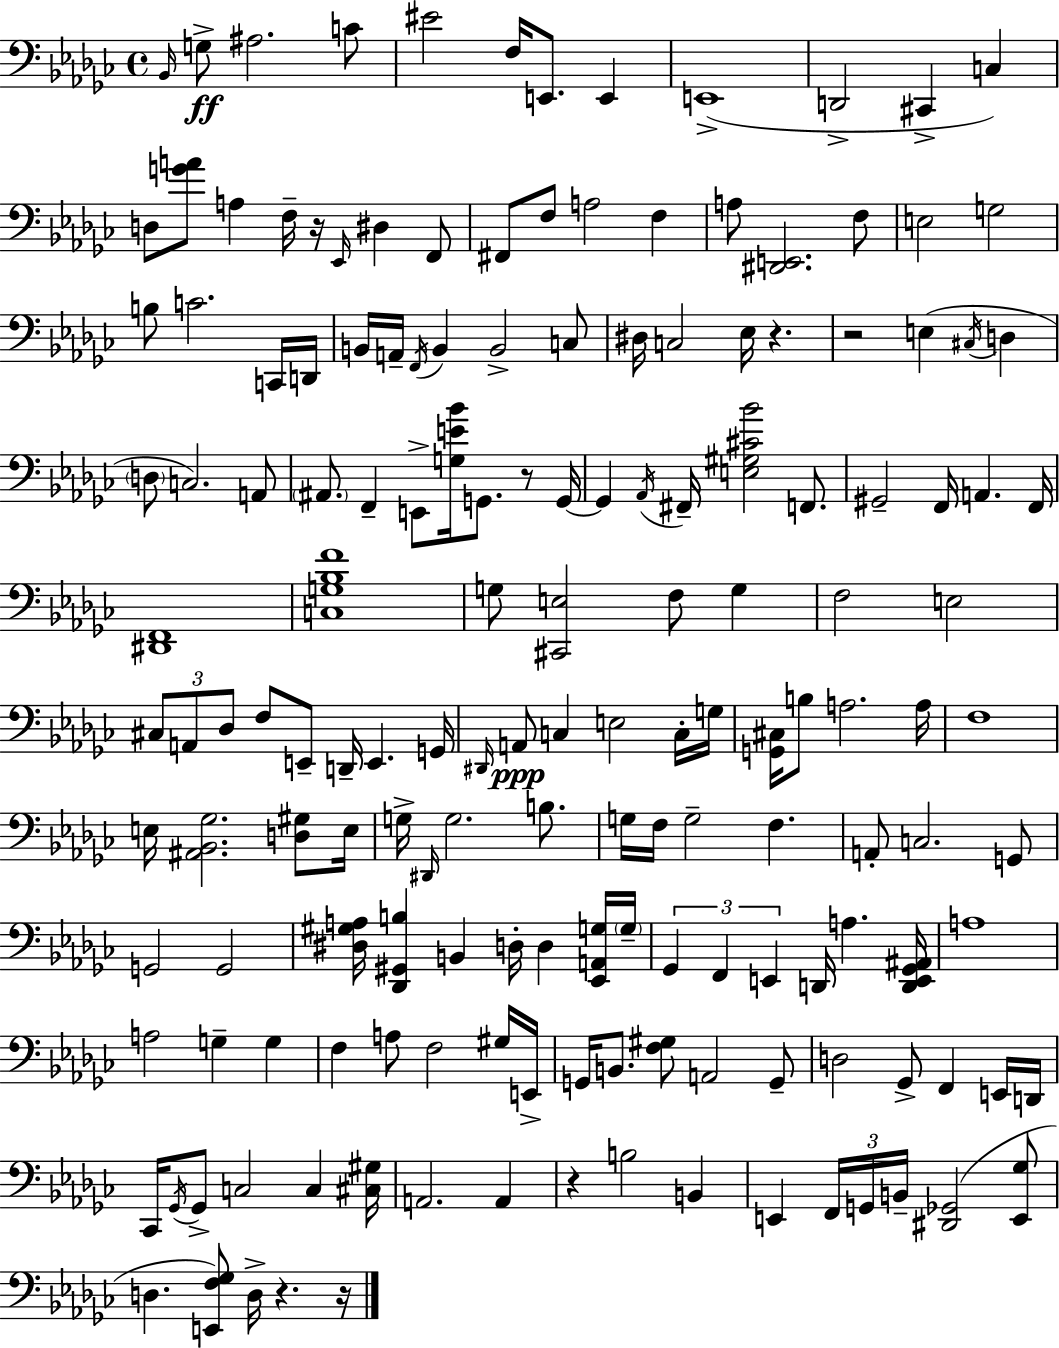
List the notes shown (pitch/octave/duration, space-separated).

{Bb2/s} G3/e A#3/h. C4/e E#4/h F3/s E2/e. E2/q E2/w D2/h C#2/q C3/q D3/e [G4,A4]/e A3/q F3/s R/s {Eb2/s} D#3/q F2/e F#2/e F3/e A3/h F3/q A3/e [D#2,E2]/h. F3/e E3/h G3/h B3/e C4/h. C2/s D2/s B2/s A2/s {F2/s} B2/q B2/h C3/e D#3/s C3/h Eb3/s R/q. R/h E3/q {C#3/s} D3/q D3/e C3/h. A2/e A#2/e. F2/q E2/e [G3,E4,Bb4]/s G2/e. R/e G2/s G2/q {Ab2/s} F#2/s [E3,G#3,C#4,Bb4]/h F2/e. G#2/h F2/s A2/q. F2/s [D#2,F2]/w [C3,G3,Bb3,F4]/w G3/e [C#2,E3]/h F3/e G3/q F3/h E3/h 3(C#3/e A2/e Db3/e) F3/e E2/e D2/s E2/q. G2/s {D#2/s} A2/e C3/q E3/h C3/s G3/s [G2,C#3]/s B3/e A3/h. A3/s F3/w E3/s [A#2,Bb2,Gb3]/h. [D3,G#3]/e E3/s G3/s {D#2/s} G3/h. B3/e. G3/s F3/s G3/h F3/q. A2/e C3/h. G2/e G2/h G2/h [D#3,G#3,A3]/s [Db2,G#2,B3]/q B2/q D3/s D3/q [Eb2,A2,G3]/s G3/s 3(Gb2/q F2/q E2/q) D2/s A3/q. [D2,E2,Gb2,A#2]/s A3/w A3/h G3/q G3/q F3/q A3/e F3/h G#3/s E2/s G2/s B2/e. [F3,G#3]/e A2/h G2/e D3/h Gb2/e F2/q E2/s D2/s Cb2/s {Gb2/s} Gb2/e C3/h C3/q [C#3,G#3]/s A2/h. A2/q R/q B3/h B2/q E2/q 3(F2/s G2/s B2/s) [D#2,Gb2]/h [E2,Gb3]/e D3/q. [E2,F3,Gb3]/e D3/s R/q. R/s